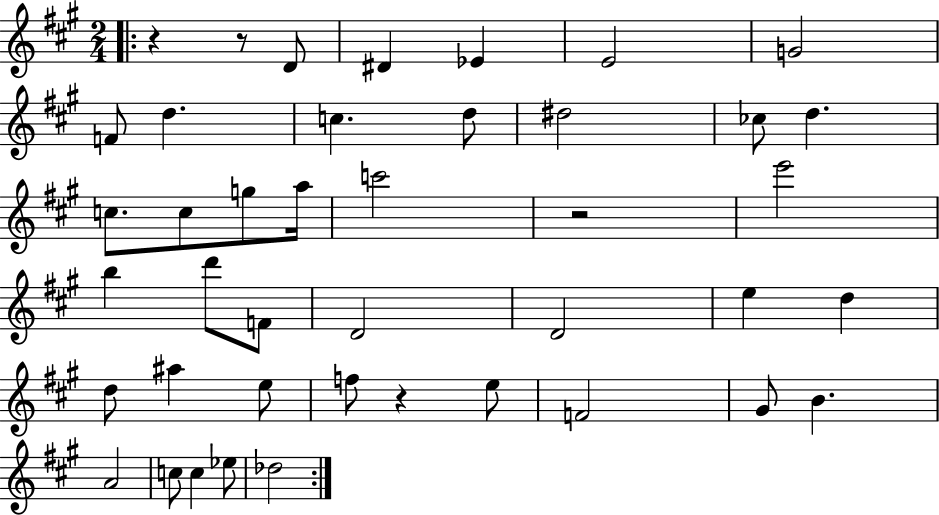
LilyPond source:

{
  \clef treble
  \numericTimeSignature
  \time 2/4
  \key a \major
  \repeat volta 2 { \bar ".|:" r4 r8 d'8 | dis'4 ees'4 | e'2 | g'2 | \break f'8 d''4. | c''4. d''8 | dis''2 | ces''8 d''4. | \break c''8. c''8 g''8 a''16 | c'''2 | r2 | e'''2 | \break b''4 d'''8 f'8 | d'2 | d'2 | e''4 d''4 | \break d''8 ais''4 e''8 | f''8 r4 e''8 | f'2 | gis'8 b'4. | \break a'2 | c''8 c''4 ees''8 | des''2 | }
}